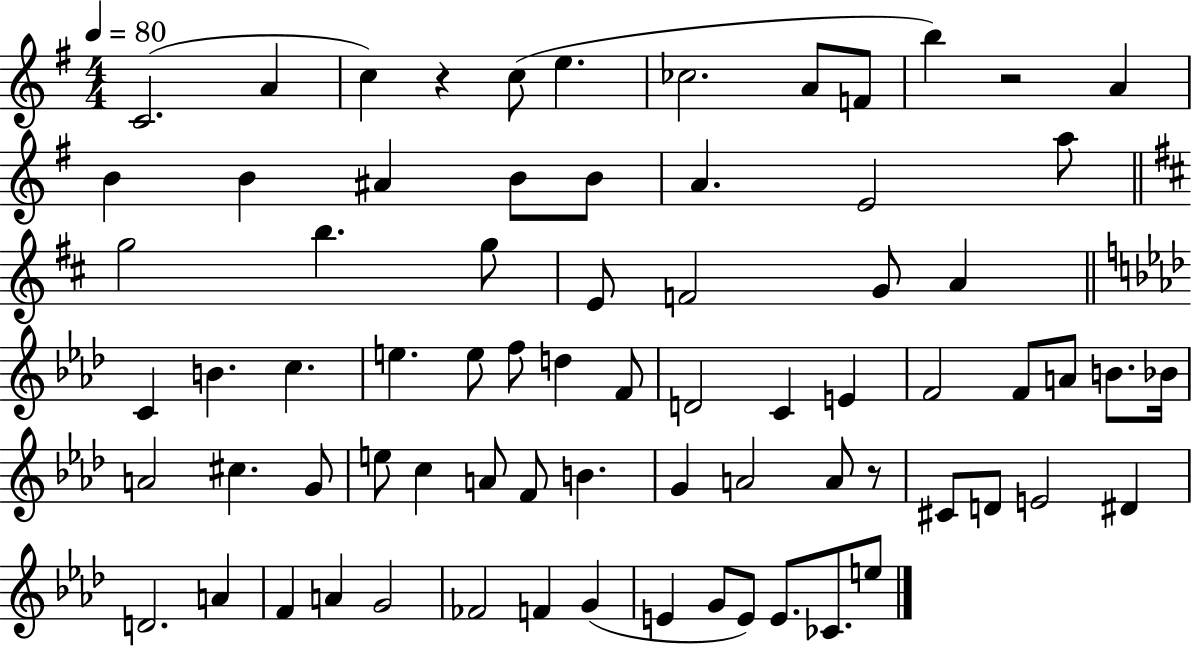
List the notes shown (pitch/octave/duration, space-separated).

C4/h. A4/q C5/q R/q C5/e E5/q. Cb5/h. A4/e F4/e B5/q R/h A4/q B4/q B4/q A#4/q B4/e B4/e A4/q. E4/h A5/e G5/h B5/q. G5/e E4/e F4/h G4/e A4/q C4/q B4/q. C5/q. E5/q. E5/e F5/e D5/q F4/e D4/h C4/q E4/q F4/h F4/e A4/e B4/e. Bb4/s A4/h C#5/q. G4/e E5/e C5/q A4/e F4/e B4/q. G4/q A4/h A4/e R/e C#4/e D4/e E4/h D#4/q D4/h. A4/q F4/q A4/q G4/h Fb4/h F4/q G4/q E4/q G4/e E4/e E4/e. Cb4/e. E5/e